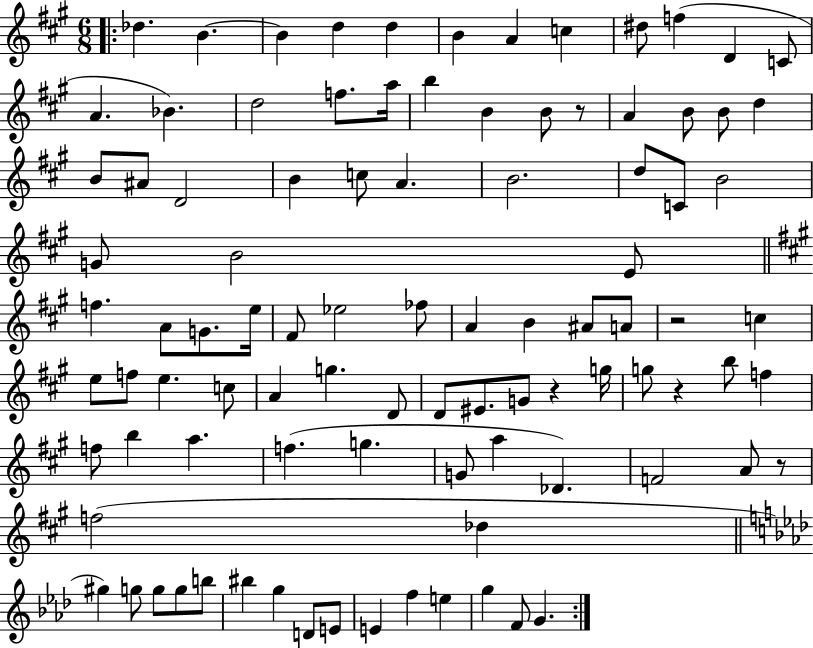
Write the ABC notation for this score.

X:1
T:
M:6/8
L:1/8
K:A
|: _d3 B3- | B2 d2 d2 | B2 A2 =c2 | ^d (=f2 =D2 =C |
A3 _B3) | d4 =f3/2 a/2 | b2 B2 B z | A2 B B d2 |
B ^A D4 | B2 =c A3 | B6 | d =C B4 |
=G B4 E ||
K:A
=f3 A =G3/2 e/2 | F _e4 _f | A2 B2 ^A =A | z4 =c2 |
e =f e3 =c | A2 =g3 D | D ^E3/2 =G z2 =g/2 | =g z2 b =f2 |
=f b2 a3 | (=f3 =g3 | =G a2 _D3) | =F4 A z |
(=f4 _d2 ||
K:Ab
^g2) =g =g =g =b | ^b2 g2 =D =E | =E2 f2 =e2 | g2 F G3 :|